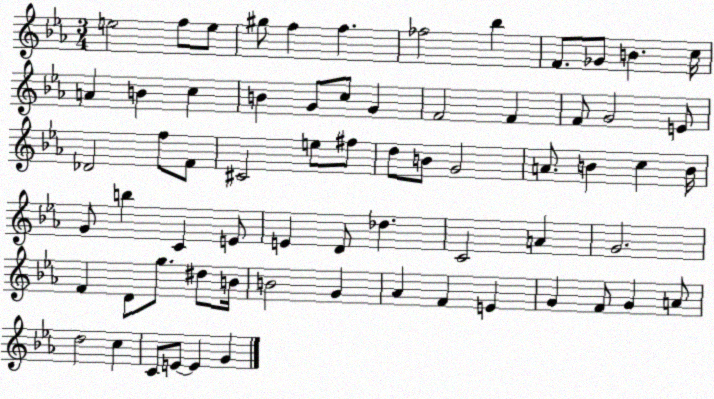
X:1
T:
M:3/4
L:1/8
K:Eb
=e4 f =e | ^g f2 f3 | _f4 b2 | F3/2 _G =B3 c/2 |
=A2 =B2 c2 | =B2 G c G2 | F4 F2 | F G4 =E |
_D4 f F | ^C4 =e ^f | d =B G4 | =A3/2 =B2 c2 =B/2 |
G =b2 C2 =E | =E2 D _d3 | C4 =A2 | G6 |
F2 D g3/2 ^d =B/2 | =B4 G2 | A2 F2 =E2 | G2 F G2 =A |
d4 c2 | C =E- =E2 G2 |]